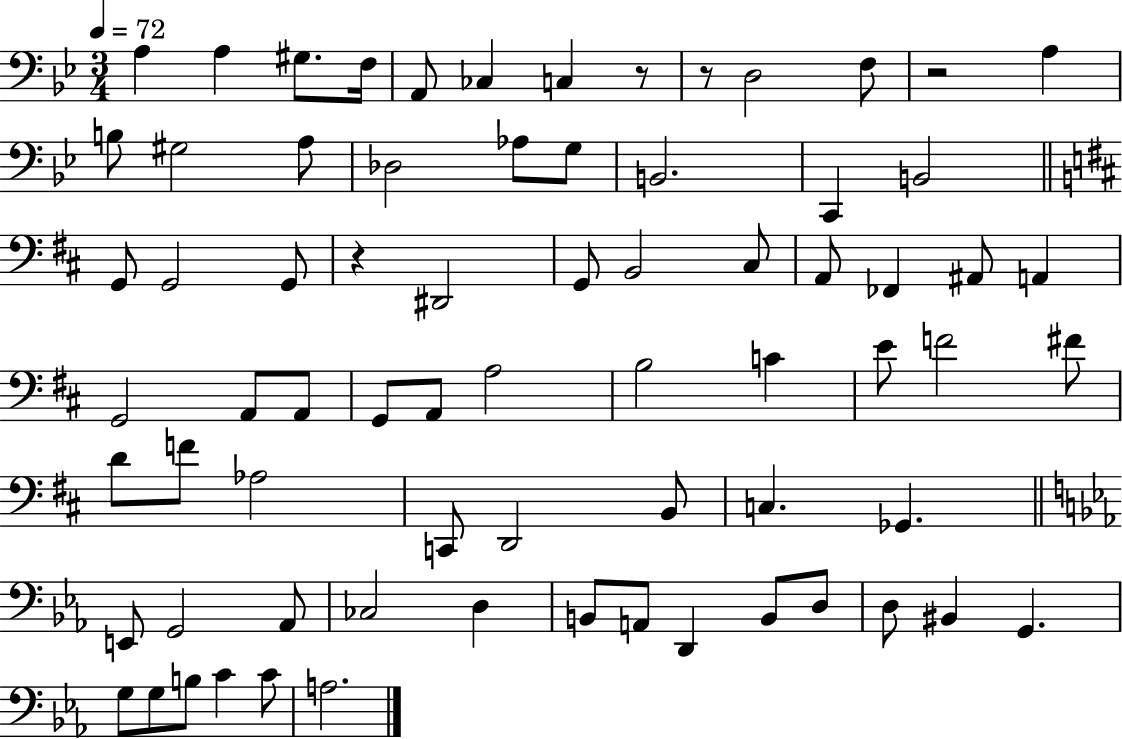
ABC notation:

X:1
T:
M:3/4
L:1/8
Q:1/4=72
K:Bb clef=bass
A,2 A,2 ^G,3/2 F,/2 | A,, _C,2 =C,2 z | z D,4 F, | z4 A,2 |
=B, ^G,4 A, | _D,4 _A, G, | =B,,6 | C,,2 =B,,4 ||
K:D clef=bass
G,, G,,4 G,, | z2 ^D,,4 | G,, B,,4 C, | A,, _F,,2 ^A,, =A,,2 |
G,,4 A,, A,, | G,, A,, A,4 | B,4 =C2 | E =F4 ^F |
D =F _A,4 | =C,, D,,4 B,, | =C,3 _G,,3 ||
K:Cm clef=bass
=E,, G,,4 A,, | _C,4 D,2 | =B,, =A,, D,,2 =B,, D, | D, ^B,,2 G,,3 |
G, G, =B, C2 C | =A,6 |]